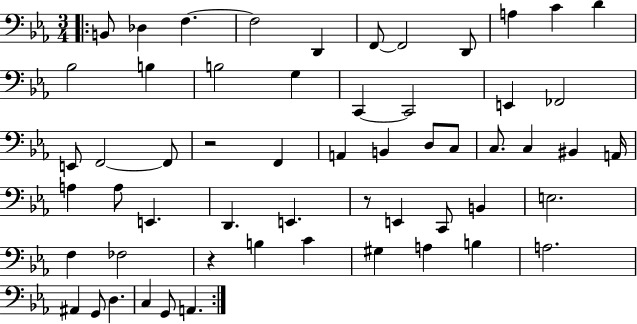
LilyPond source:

{
  \clef bass
  \numericTimeSignature
  \time 3/4
  \key ees \major
  \repeat volta 2 { \bar ".|:" b,8 des4 f4.~ | f2 d,4 | f,8~ f,2 d,8 | a4 c'4 d'4 | \break bes2 b4 | b2 g4 | c,4~ c,2 | e,4 fes,2 | \break e,8 f,2~ f,8 | r2 f,4 | a,4 b,4 d8 c8 | c8. c4 bis,4 a,16 | \break a4 a8 e,4. | d,4. e,4. | r8 e,4 c,8 b,4 | e2. | \break f4 fes2 | r4 b4 c'4 | gis4 a4 b4 | a2. | \break ais,4 g,8 d4. | c4 g,8 a,4. | }
}